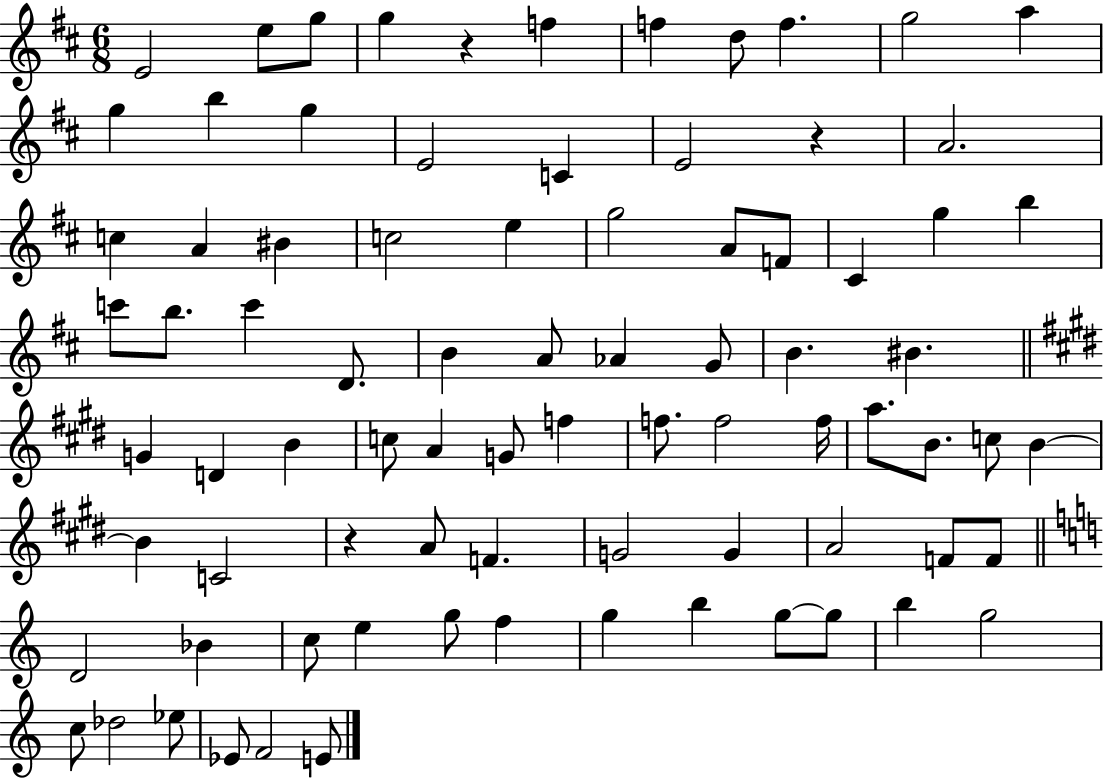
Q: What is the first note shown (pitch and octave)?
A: E4